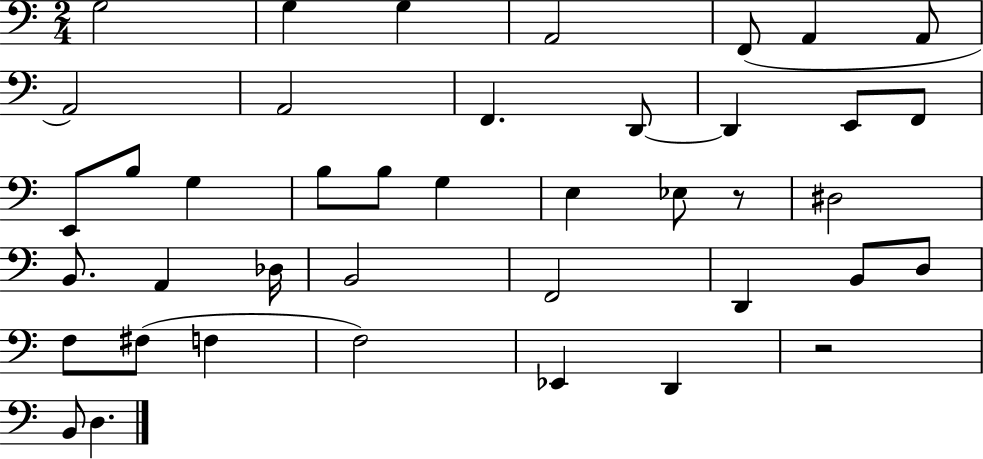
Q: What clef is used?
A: bass